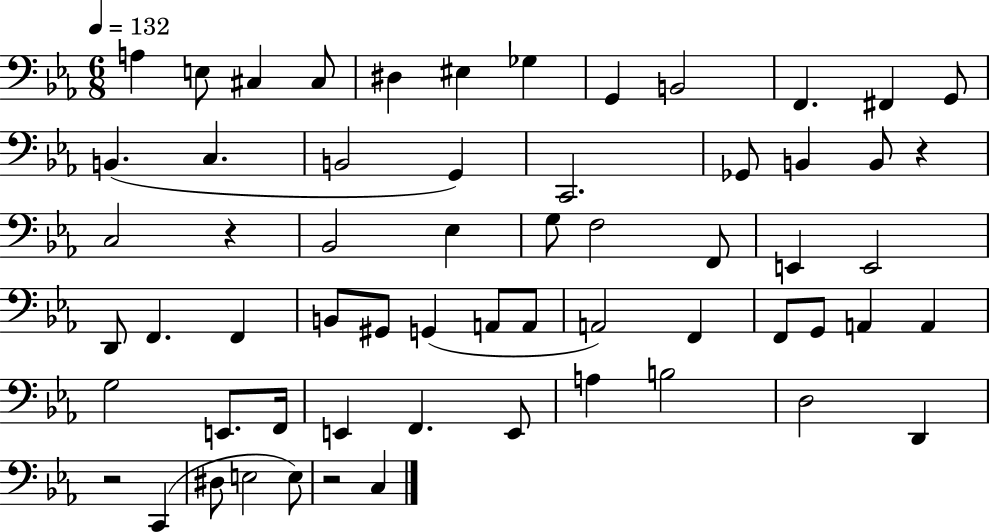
X:1
T:
M:6/8
L:1/8
Q:1/4=132
K:Eb clef=bass
=A,2 =E, ^C,2 ^C, | ^D,2 ^E,2 _G,2 | G,,2 =B,,4 | F,,3 ^F,,2 G,, |
(=B,,3 C,3 | =B,,4 G,,2) | C,,6 | _G,, =B,,2 =B,, z2 |
C,4 z2 | B,,4 E,2 | G, F,4 F,, | =E,,2 =E,,4 |
D,, F,,3 F,,2 | =B,, ^G,, (=G,,2 =A,, =A,, | =A,,4) F,,2 | F,, G,, =A,,2 =A,,2 |
G,4 =E,,3/2 F,,/2 | =E,,2 F,,3 =E,, | =A,2 =B,4 | D,4 D,,2 |
z4 (C,,2 | ^D, =E,4 =E,) | z4 C,2 |]